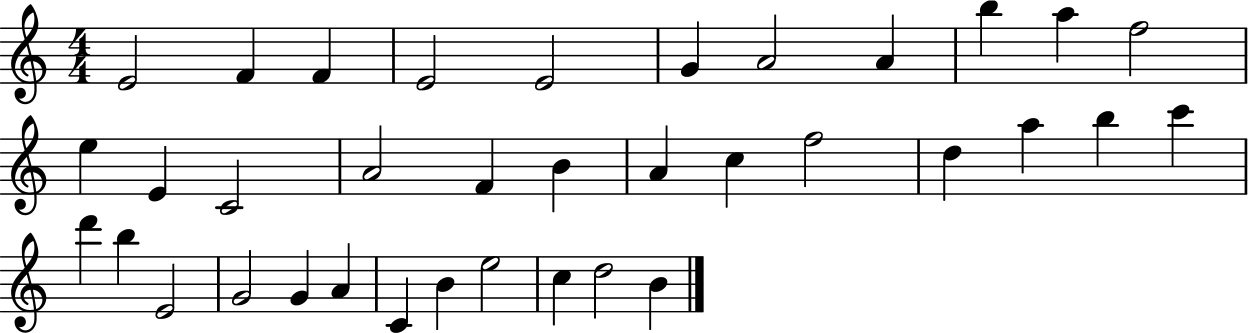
{
  \clef treble
  \numericTimeSignature
  \time 4/4
  \key c \major
  e'2 f'4 f'4 | e'2 e'2 | g'4 a'2 a'4 | b''4 a''4 f''2 | \break e''4 e'4 c'2 | a'2 f'4 b'4 | a'4 c''4 f''2 | d''4 a''4 b''4 c'''4 | \break d'''4 b''4 e'2 | g'2 g'4 a'4 | c'4 b'4 e''2 | c''4 d''2 b'4 | \break \bar "|."
}